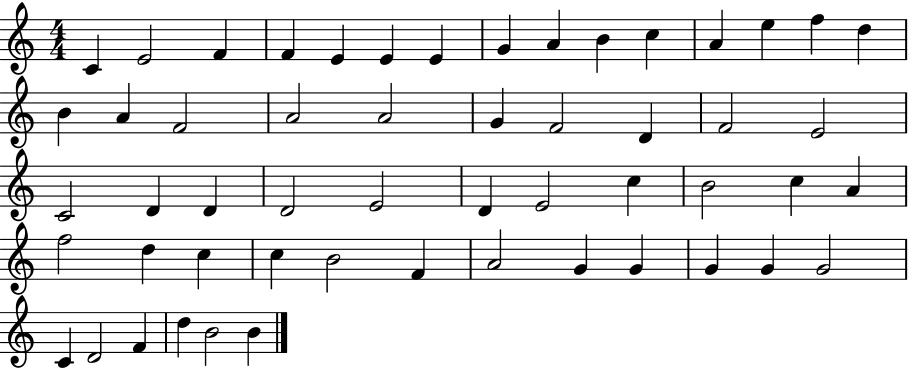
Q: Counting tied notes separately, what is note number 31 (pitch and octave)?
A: D4